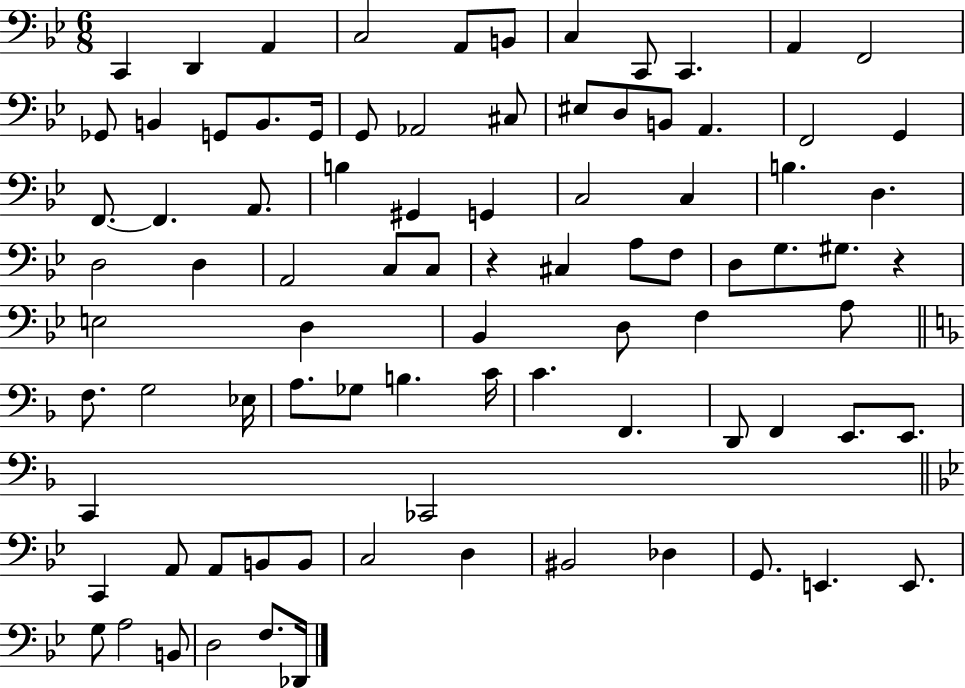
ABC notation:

X:1
T:
M:6/8
L:1/8
K:Bb clef=bass
C,,2 D,,2 A,,2 | C,4 A,, =B,, | C,2 C,, C,,3 | A,,2 F,,4 |
_G,, =B,,2 =G,, =B,,3/2 =G,,/2 | G,, _A,,4 ^C, | ^E, D, =B,, A,,3 | F,,4 G,,2 |
F,,3/2- F,,3 A,,3/2 | =B,2 ^G,,2 =G,,2 | C,4 C,2 | =B,3 D,3 |
D,4 D,2 | A,,4 C, C, | z2 ^C,2 A, F, | D, G,3/2 ^G,3/2 z2 |
=E,4 D,2 | B,,2 D, F,2 A, ||
K:F clef=bass
F,3/2 G,4 _E,/2 | A,3/2 _G, =B,3 C/2 | C3 F,,3 | D,, F,,2 E,,3/2 E,,3/2 |
C,,2 _C,,4 ||
K:Bb clef=bass
C,,2 A,, A,, =B,, =B,, | C,4 D,2 | ^B,,4 _D,2 | G,,3/2 =E,,3 =E,,3/2 |
G, A,4 =B,, | D,4 F,3/2 _D,,/2 |]